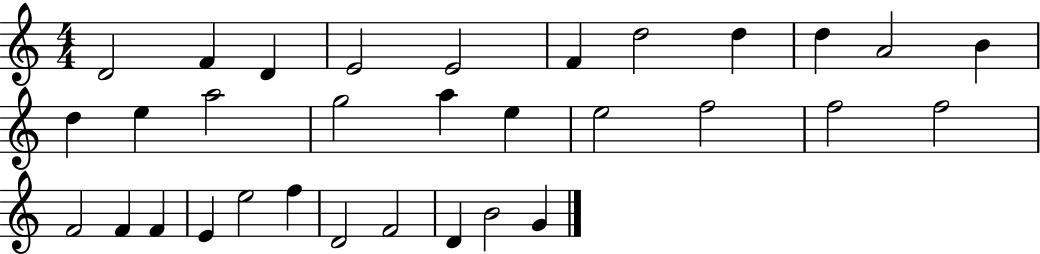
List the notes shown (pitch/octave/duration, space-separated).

D4/h F4/q D4/q E4/h E4/h F4/q D5/h D5/q D5/q A4/h B4/q D5/q E5/q A5/h G5/h A5/q E5/q E5/h F5/h F5/h F5/h F4/h F4/q F4/q E4/q E5/h F5/q D4/h F4/h D4/q B4/h G4/q